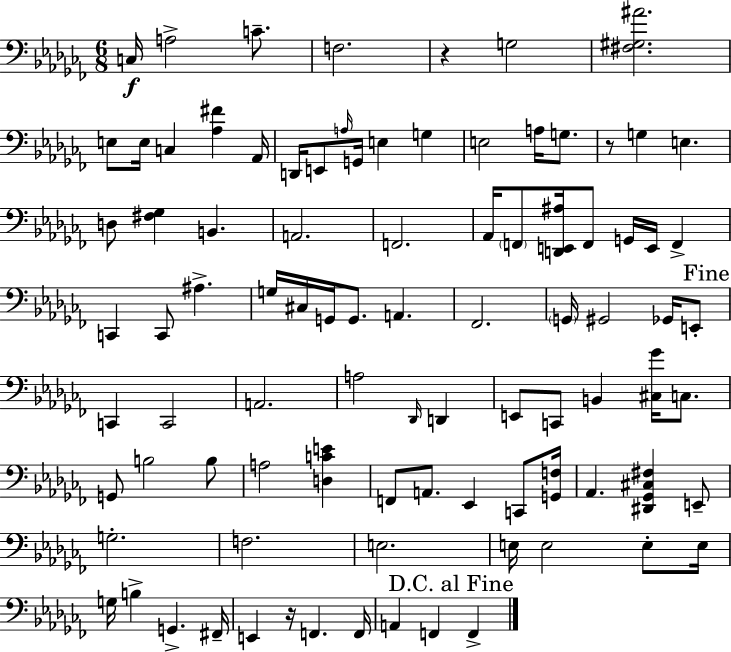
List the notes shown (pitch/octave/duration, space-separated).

C3/s A3/h C4/e. F3/h. R/q G3/h [F#3,G#3,A#4]/h. E3/e E3/s C3/q [Ab3,F#4]/q Ab2/s D2/s E2/e {A3/s} G2/s E3/q G3/q E3/h A3/s G3/e. R/e G3/q E3/q. D3/e [F#3,Gb3]/q B2/q. A2/h. F2/h. Ab2/s F2/e [D2,E2,A#3]/s F2/e G2/s E2/s F2/q C2/q C2/e A#3/q. G3/s C#3/s G2/s G2/e. A2/q. Fb2/h. G2/s G#2/h Gb2/s E2/e C2/q C2/h A2/h. A3/h {Db2/s} D2/q E2/e C2/e B2/q [C#3,Gb4]/s C3/e. G2/e B3/h B3/e A3/h [D3,C4,E4]/q F2/e A2/e. Eb2/q C2/e [G2,F3]/s Ab2/q. [D#2,Gb2,C#3,F#3]/q E2/e G3/h. F3/h. E3/h. E3/s E3/h E3/e E3/s G3/s B3/q G2/q. F#2/s E2/q R/s F2/q. F2/s A2/q F2/q F2/q